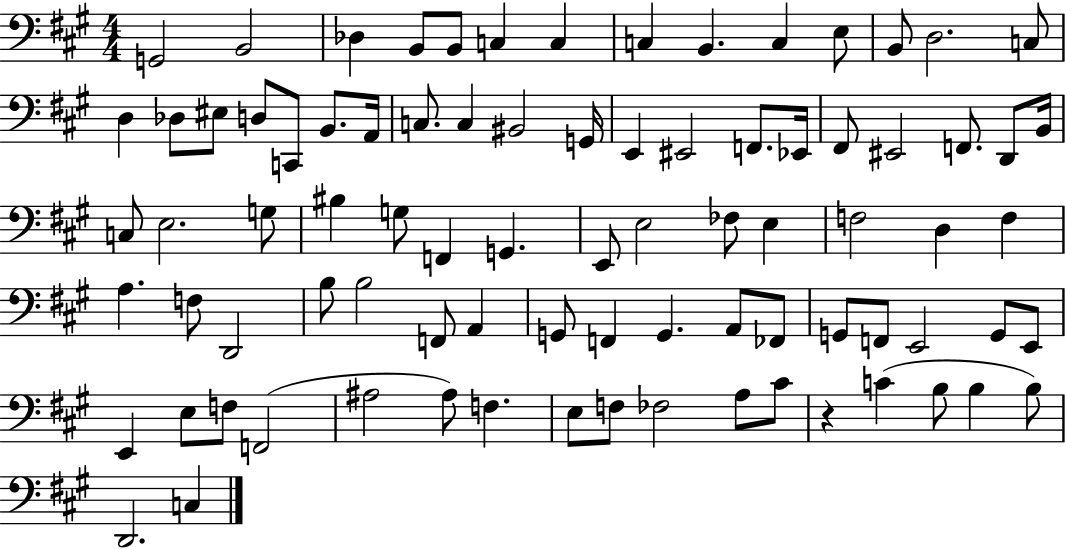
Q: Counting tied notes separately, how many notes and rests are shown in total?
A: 84